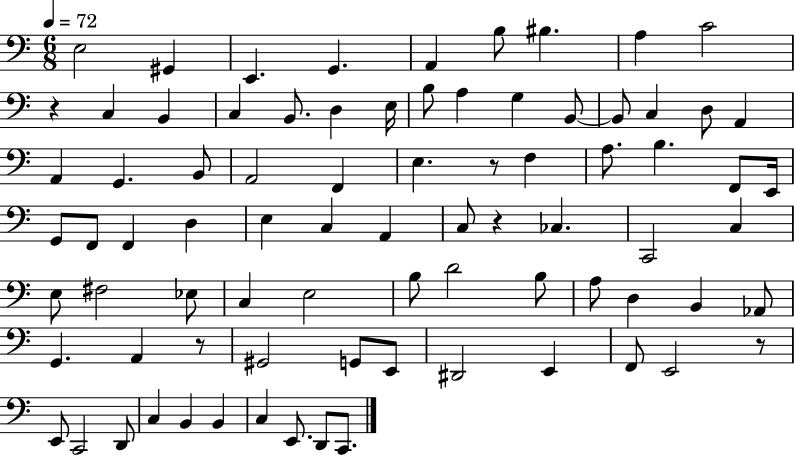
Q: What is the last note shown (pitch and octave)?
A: C2